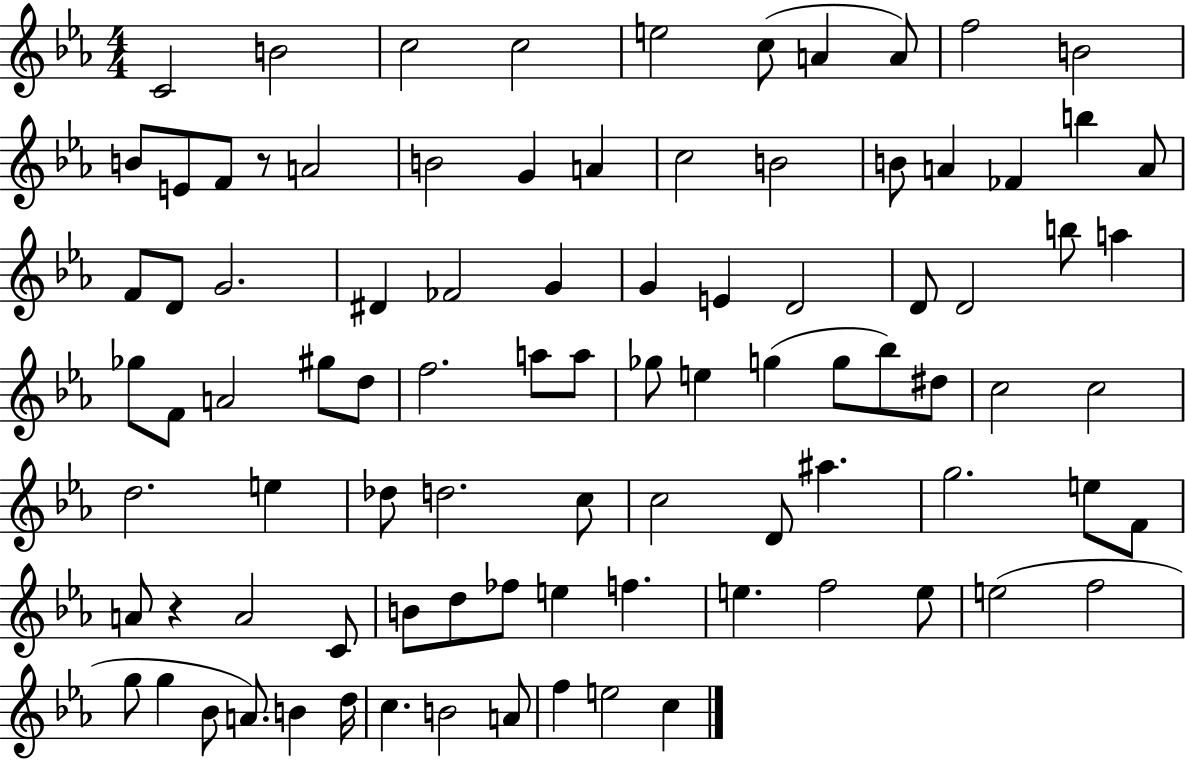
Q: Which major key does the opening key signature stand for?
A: Eb major